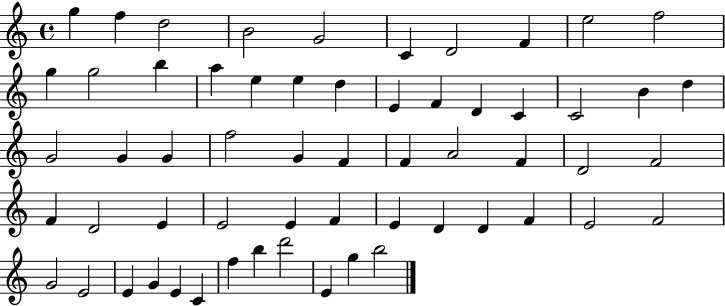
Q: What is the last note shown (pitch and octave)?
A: B5